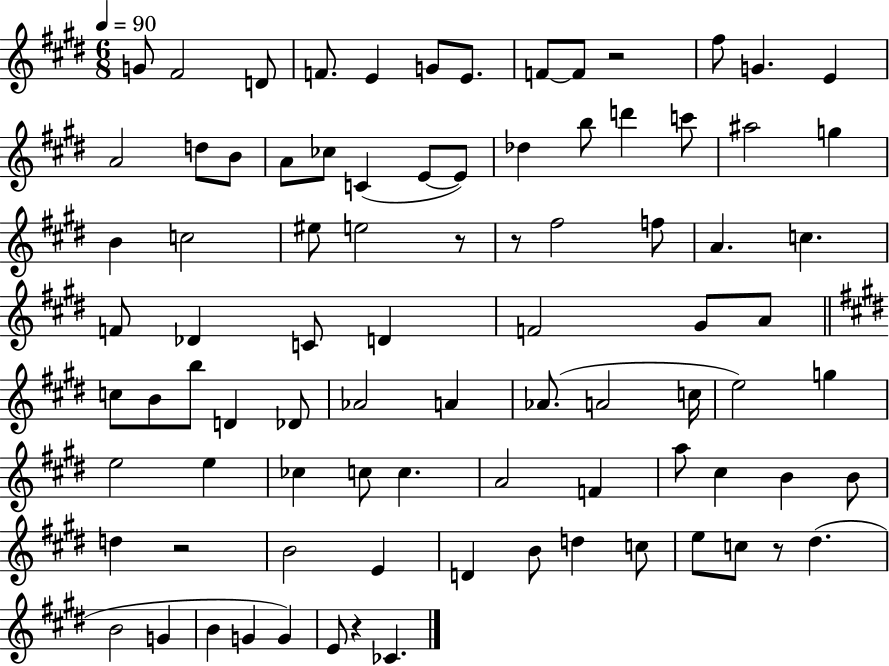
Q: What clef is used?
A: treble